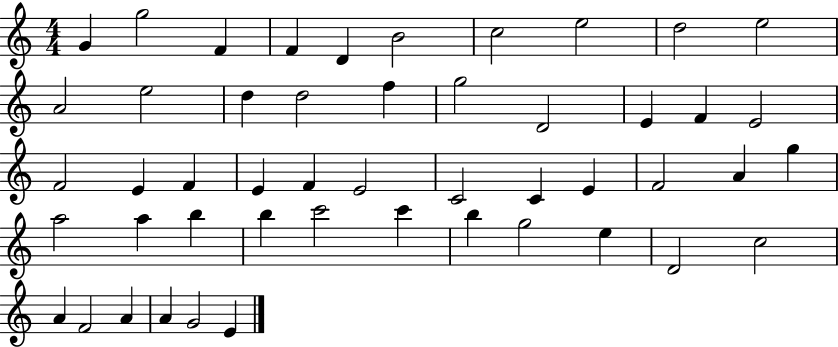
G4/q G5/h F4/q F4/q D4/q B4/h C5/h E5/h D5/h E5/h A4/h E5/h D5/q D5/h F5/q G5/h D4/h E4/q F4/q E4/h F4/h E4/q F4/q E4/q F4/q E4/h C4/h C4/q E4/q F4/h A4/q G5/q A5/h A5/q B5/q B5/q C6/h C6/q B5/q G5/h E5/q D4/h C5/h A4/q F4/h A4/q A4/q G4/h E4/q